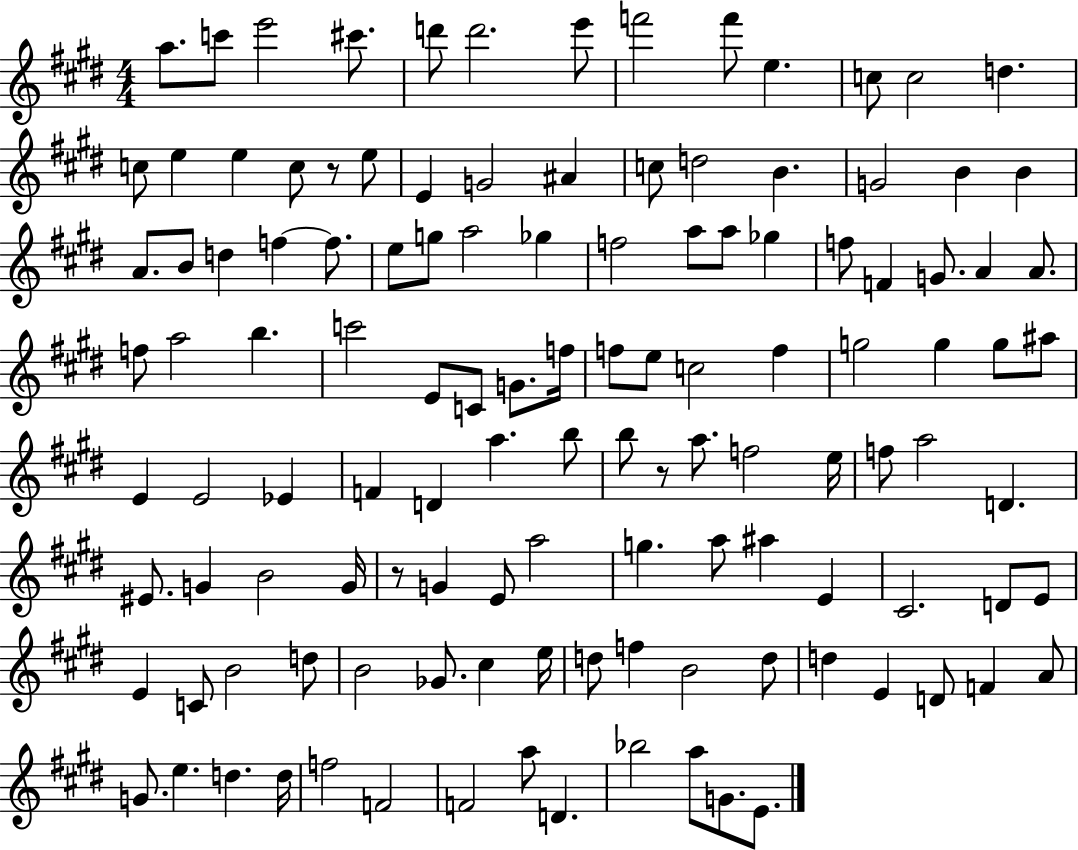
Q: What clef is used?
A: treble